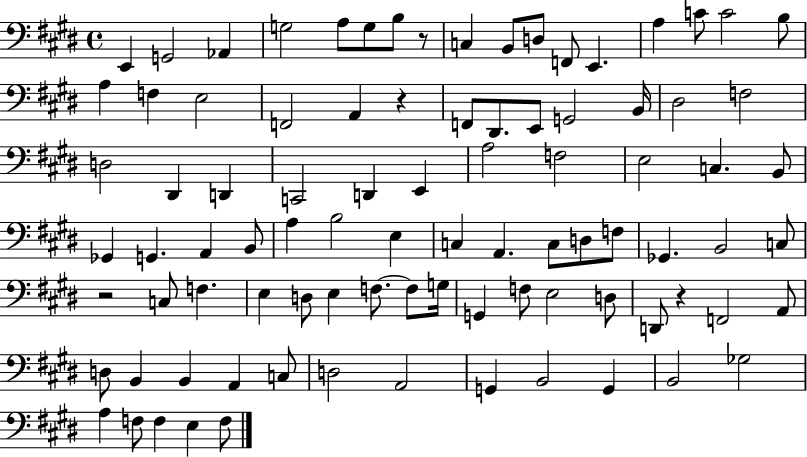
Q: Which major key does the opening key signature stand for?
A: E major